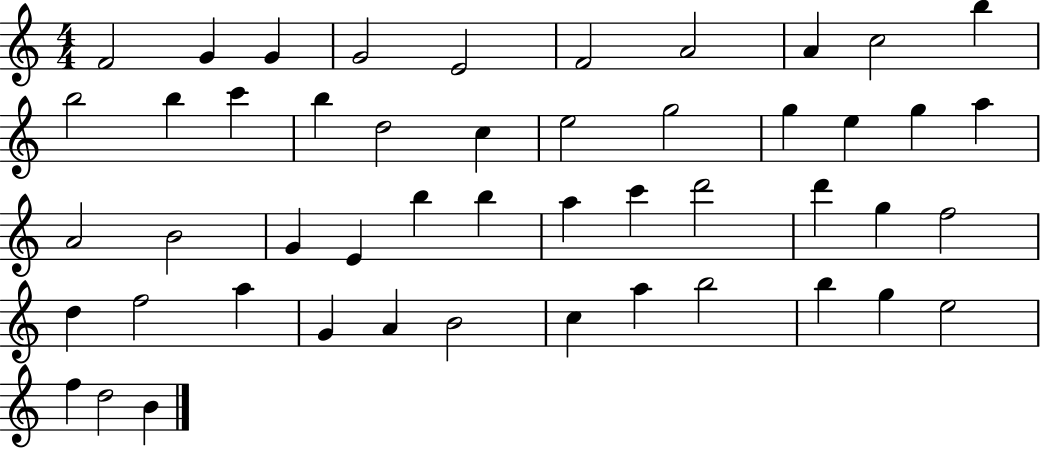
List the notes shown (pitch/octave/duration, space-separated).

F4/h G4/q G4/q G4/h E4/h F4/h A4/h A4/q C5/h B5/q B5/h B5/q C6/q B5/q D5/h C5/q E5/h G5/h G5/q E5/q G5/q A5/q A4/h B4/h G4/q E4/q B5/q B5/q A5/q C6/q D6/h D6/q G5/q F5/h D5/q F5/h A5/q G4/q A4/q B4/h C5/q A5/q B5/h B5/q G5/q E5/h F5/q D5/h B4/q